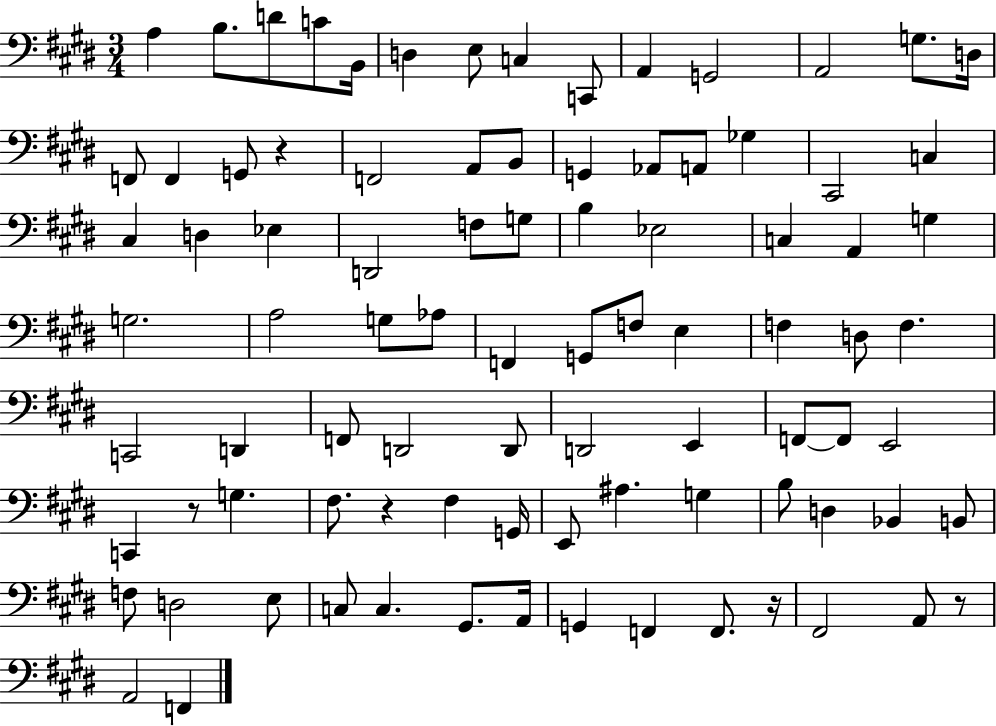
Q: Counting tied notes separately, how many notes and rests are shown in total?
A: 89